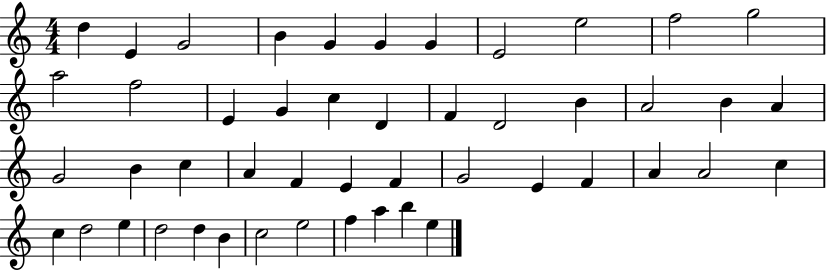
D5/q E4/q G4/h B4/q G4/q G4/q G4/q E4/h E5/h F5/h G5/h A5/h F5/h E4/q G4/q C5/q D4/q F4/q D4/h B4/q A4/h B4/q A4/q G4/h B4/q C5/q A4/q F4/q E4/q F4/q G4/h E4/q F4/q A4/q A4/h C5/q C5/q D5/h E5/q D5/h D5/q B4/q C5/h E5/h F5/q A5/q B5/q E5/q